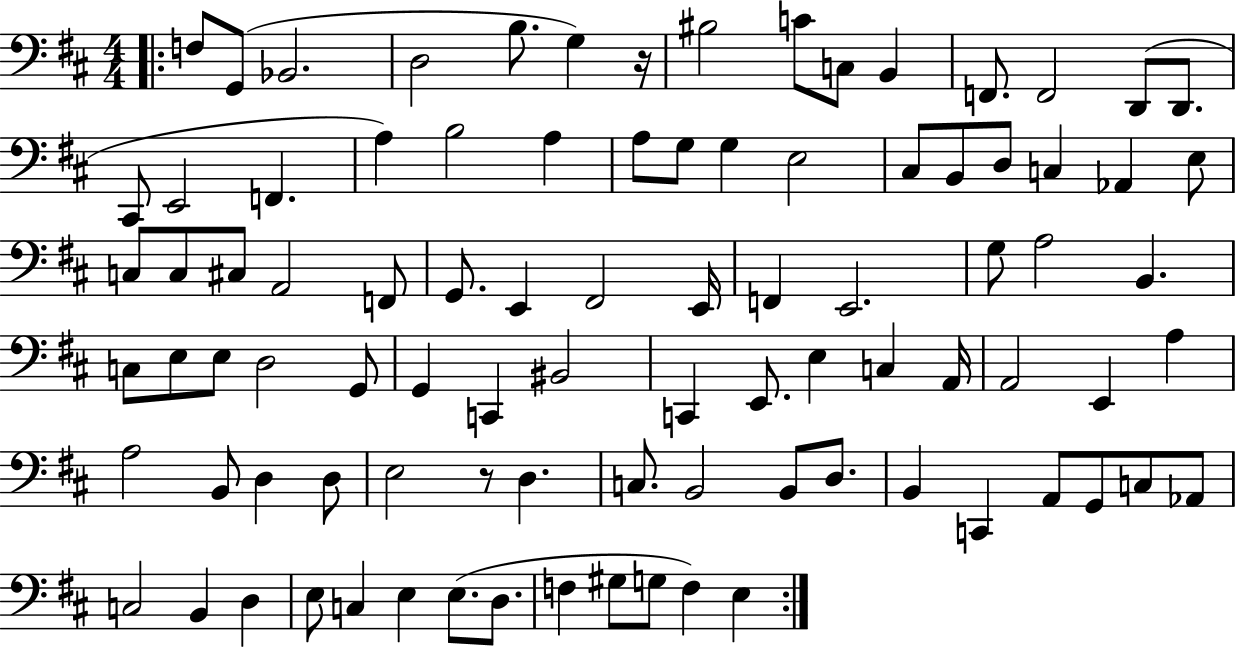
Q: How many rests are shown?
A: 2